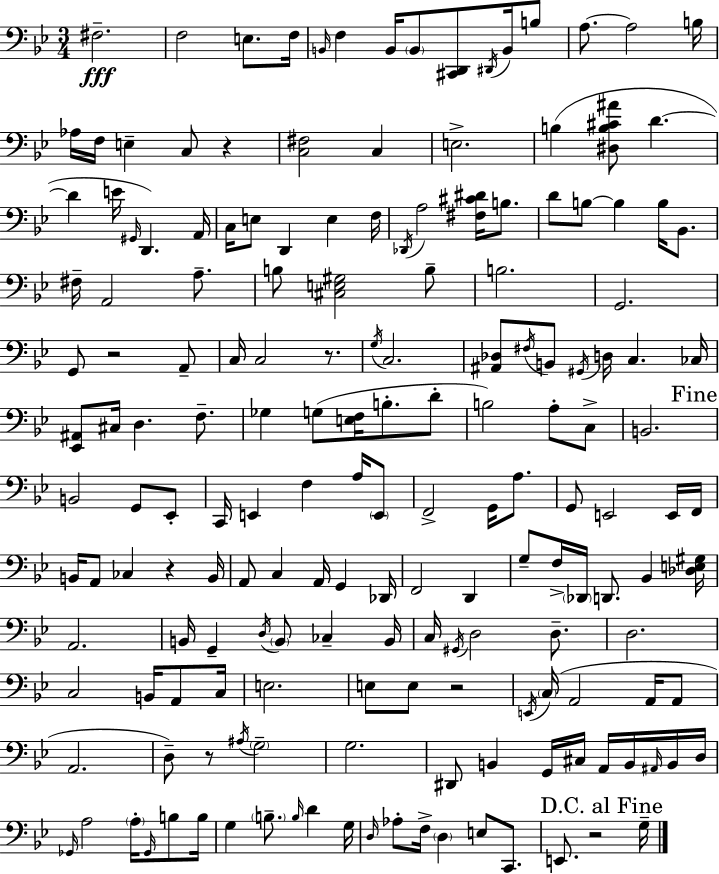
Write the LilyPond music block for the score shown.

{
  \clef bass
  \numericTimeSignature
  \time 3/4
  \key bes \major
  fis2.--\fff | f2 e8. f16 | \grace { b,16 } f4 b,16 \parenthesize b,8 <cis, d,>8 \acciaccatura { dis,16 } b,16 b8 | a8.~ a2 b16 | \break aes16 f16 e4-- c8 r4 | <c fis>2 c4 | e2.-> | b4( <dis b cis' ais'>8 d'4.~ | \break d'4 e'16 \grace { gis,16 }) d,4. a,16 | c16 e8 d,4 e4 f16 | \acciaccatura { des,16 } a2 <fis cis' dis'>16 b8. | d'8 b8~ b4 b16 bes,8. | \break fis16-- a,2 a8.-- | b8 <cis e gis>2 b8-- | b2. | g,2. | \break g,8 r2 a,8-- | c16 c2 r8. | \acciaccatura { g16 } c2. | <ais, des>8 \acciaccatura { fis16 } b,8 \acciaccatura { gis,16 } d16 c4. ces16 | \break <ees, ais,>8 cis16 d4. f8.-- | ges4 g8( <e f>16 b8.-. d'8-. | b2) a8-. c8-> | b,2. | \break \once \override Score.RehearsalMark.break-visibility = #begin-of-line-invisible \once \override Score.RehearsalMark.self-alignment-X = #RIGHT \mark "Fine" b,2 g,8 ees,8-. | c,16 e,4 f4 a16 \parenthesize e,8 | f,2-> g,16 a8. | g,8 e,2 e,16 f,16 | \break b,16 a,8 ces4 r4 b,16 | a,8 c4 a,16 g,4 des,16 | f,2 d,4 | g8-- f16-> \parenthesize des,16 d,8. bes,4 <des e gis>16 | \break a,2. | b,16 g,4-- \acciaccatura { d16 } \parenthesize b,8 ces4-- b,16 | c16 \acciaccatura { gis,16 } d2 d8.-- | d2. | \break c2 b,16 a,8 c16 | e2. | e8 e8 r2 | \acciaccatura { e,16 } \parenthesize c16( a,2 a,16 a,8 | \break a,2. | d8--) r8 \acciaccatura { ais16 } \parenthesize g2-- | g2. | dis,8 b,4 g,16 cis16 a,16 b,16 \grace { ais,16 } b,16 d16 | \break \grace { ges,16 } a2 \parenthesize a16-. \grace { ges,16 } b8 b16 | g4 \parenthesize b8.-- \grace { b16 } d'4 g16 | \grace { d16 } aes8-. f16-> \parenthesize d4 e8 c,8. | e,8. r2 g16-- | \break \once \override Score.RehearsalMark.break-visibility = #begin-of-line-invisible \once \override Score.RehearsalMark.self-alignment-X = #RIGHT \mark "D.C. al Fine" \bar "|."
}